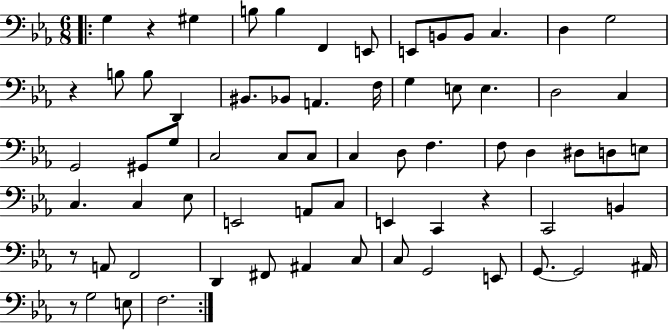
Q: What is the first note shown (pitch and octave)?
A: G3